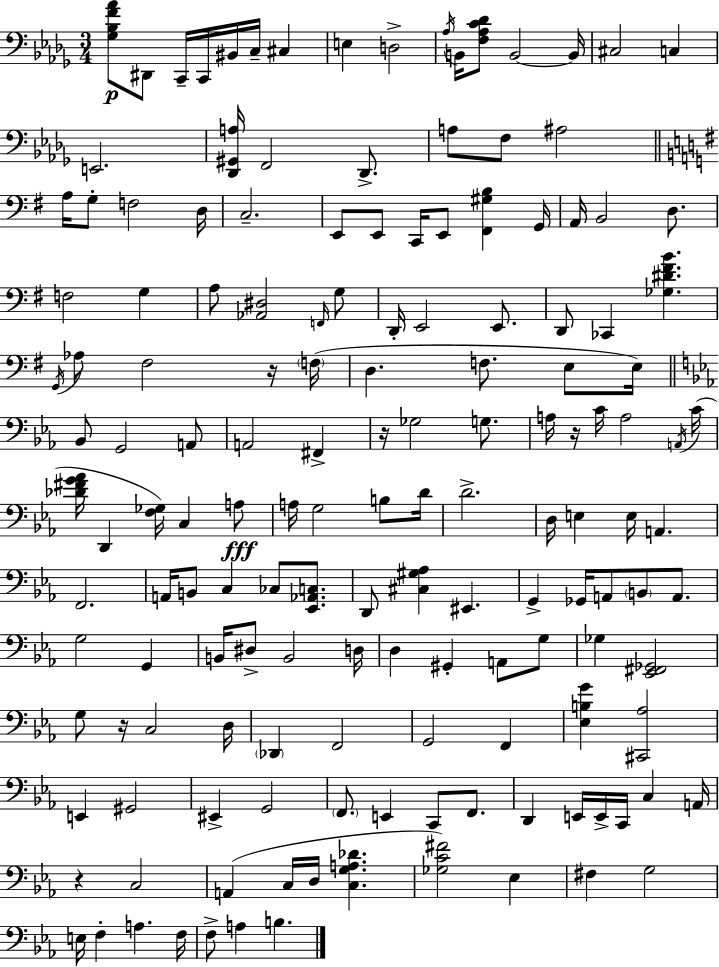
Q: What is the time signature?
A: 3/4